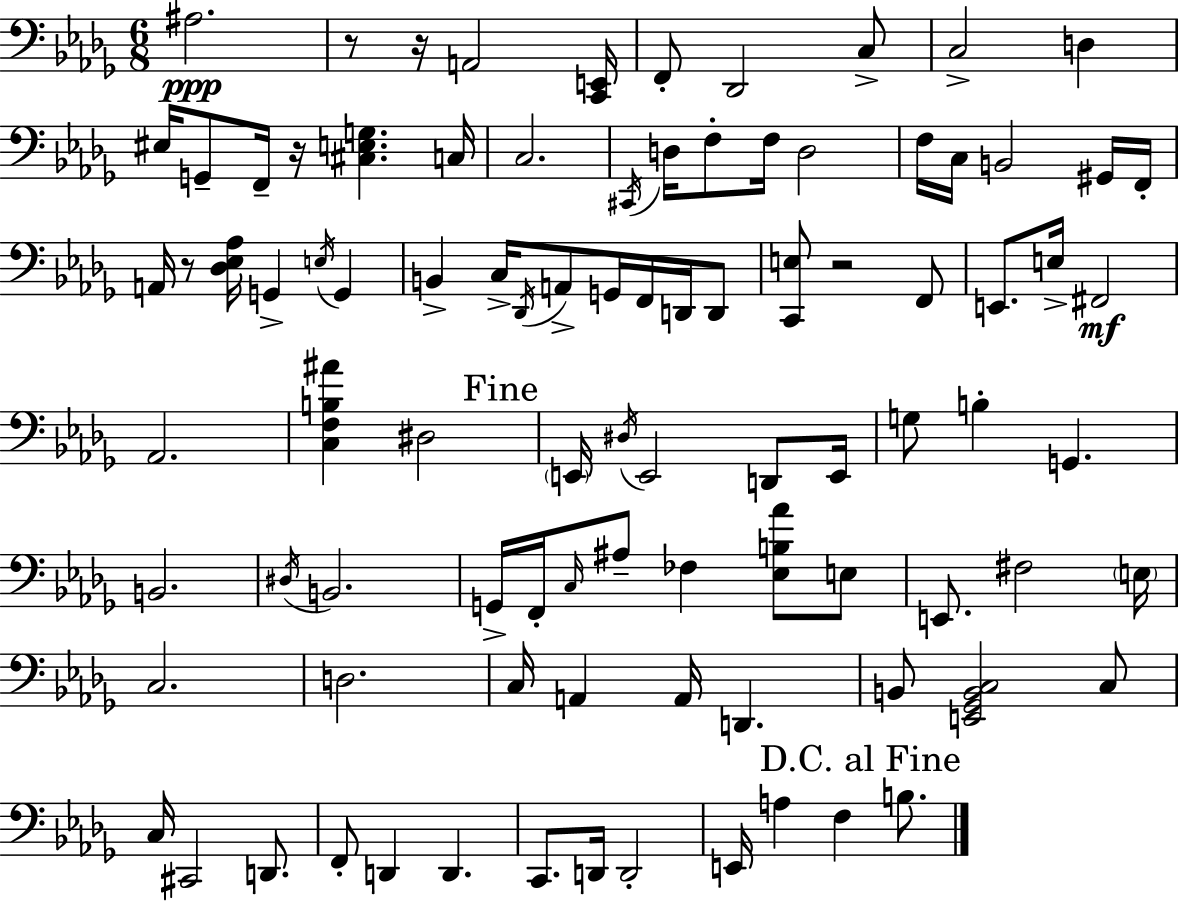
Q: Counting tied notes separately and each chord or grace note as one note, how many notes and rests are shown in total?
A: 93